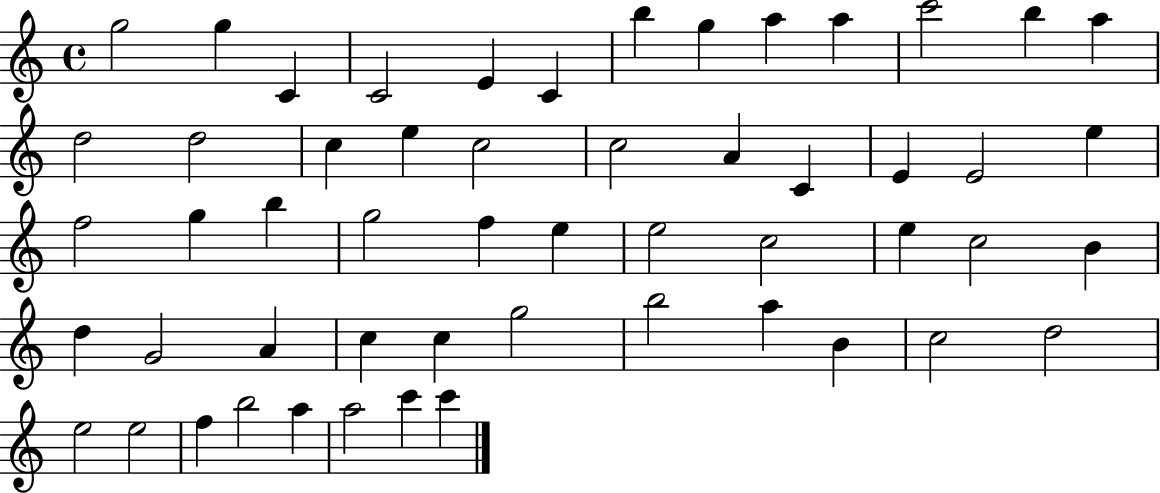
{
  \clef treble
  \time 4/4
  \defaultTimeSignature
  \key c \major
  g''2 g''4 c'4 | c'2 e'4 c'4 | b''4 g''4 a''4 a''4 | c'''2 b''4 a''4 | \break d''2 d''2 | c''4 e''4 c''2 | c''2 a'4 c'4 | e'4 e'2 e''4 | \break f''2 g''4 b''4 | g''2 f''4 e''4 | e''2 c''2 | e''4 c''2 b'4 | \break d''4 g'2 a'4 | c''4 c''4 g''2 | b''2 a''4 b'4 | c''2 d''2 | \break e''2 e''2 | f''4 b''2 a''4 | a''2 c'''4 c'''4 | \bar "|."
}